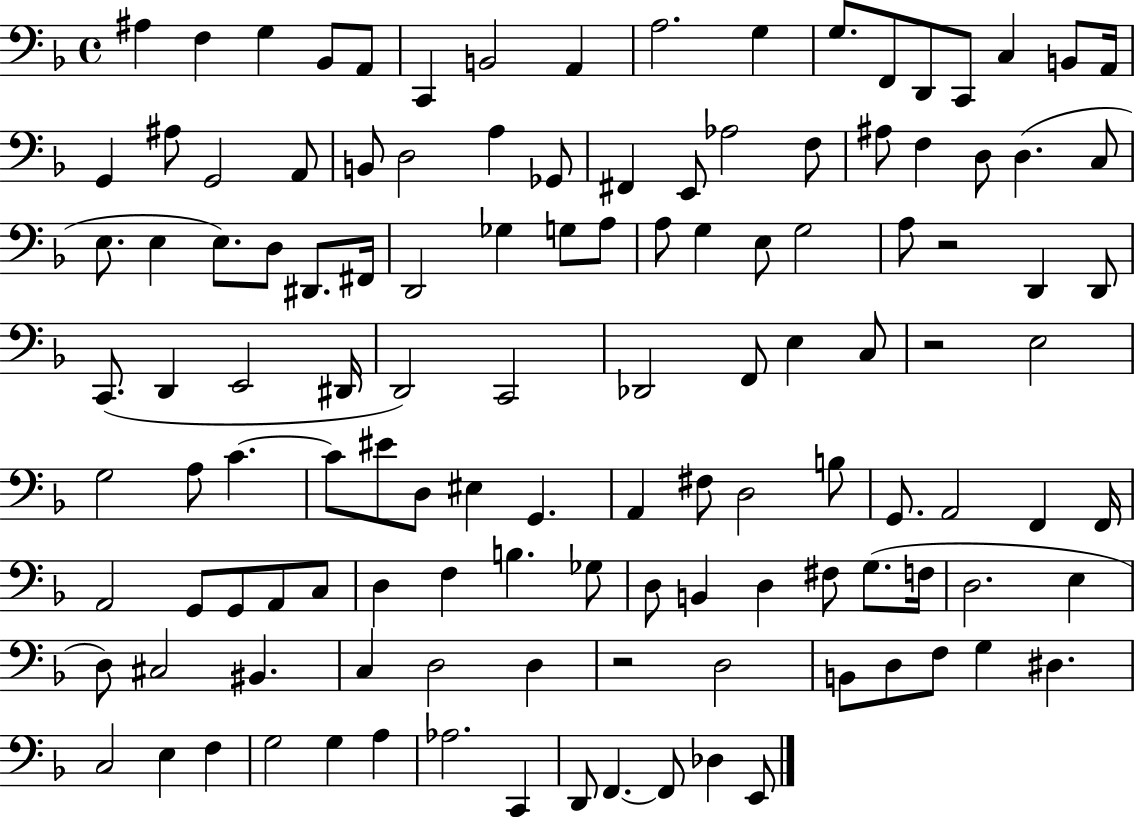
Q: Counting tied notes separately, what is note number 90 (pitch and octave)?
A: D3